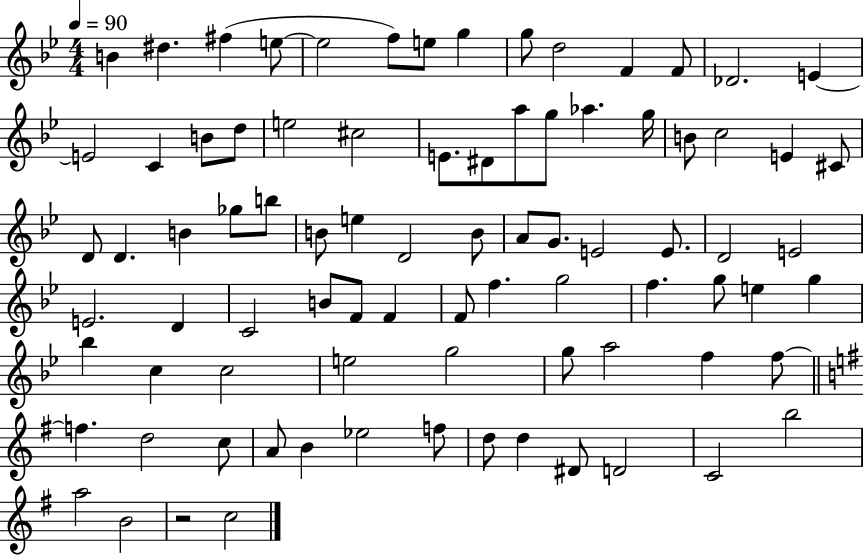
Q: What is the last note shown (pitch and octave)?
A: C5